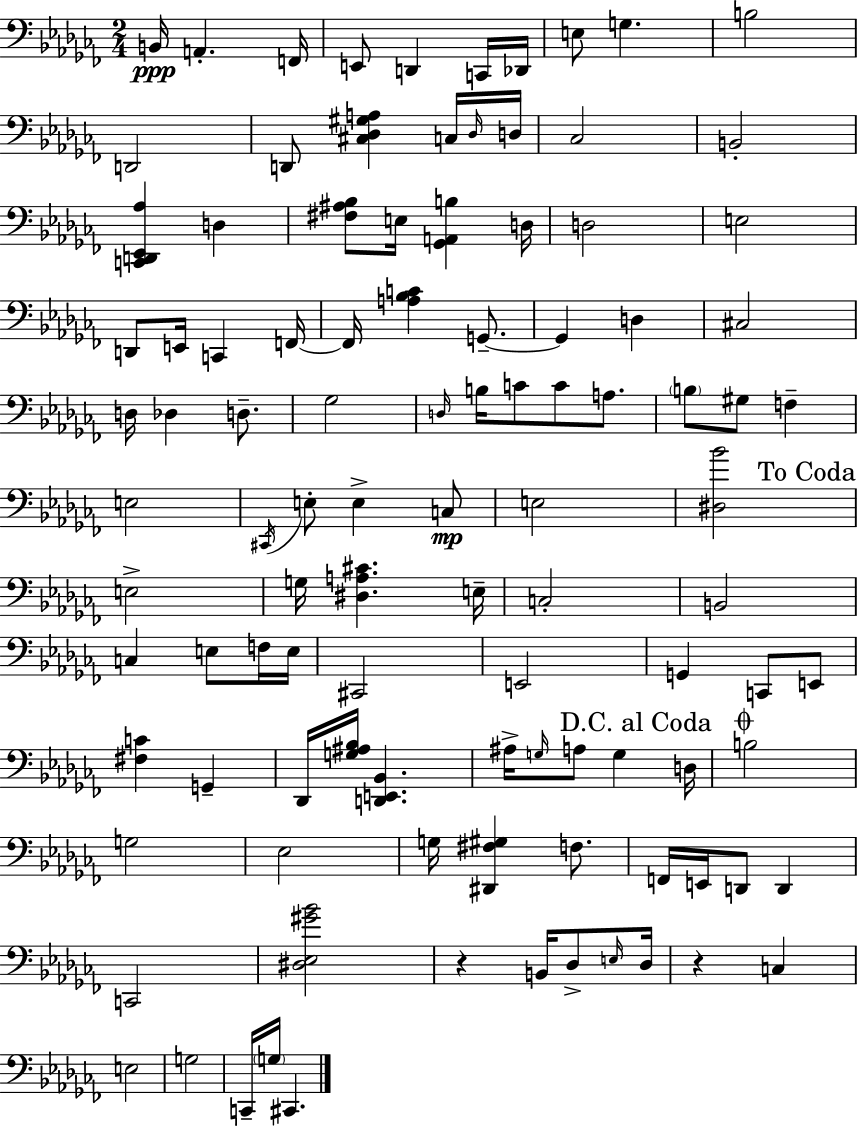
X:1
T:
M:2/4
L:1/8
K:Abm clef=bass
!ppp!=B,,/2 .=A,,3 =F,,/2 | =E,, =D,,2 =C,,/2 _D,,/2 | =E, =G,3 | =B,4 |
=D,,4 | =D,, [^C,_D,^G,=A,]2 =C,/2 {_D,/2} =D,/2 | C,4 | .=B,,4 |
[=C,,=D,,E,,A,]2 =D,2 | [^F,^A,B,] =E,/2 [G,,=A,,=B,]2 =D,/2 | =D,4 | =E,4 |
=D,, =E,,/2 =C,,2 =F,,/2- | =F,,/2 [=A,B,=C]2 !tenuto!=G,,3/2- | =G,,2 =D,2 | ^C,4 |
=D,/2 _D,2 !tenuto!=D,3/2 | G,4 | {=D,/2} =B,/2 =C =C =A,3/2 | =B, ^G, !tenuto!=F,2 |
=E,4 | {/^C,,/2} .=E, !accent!=E,2 !mp!=C, | =E,4 | [^D,B]4 "^To Coda"|
!accent!=E,4 | =G,/2 [^D,=A,^C]3 !tenuto!=E,/2 | .=C,4 | =B,,4 |
=C,2 =E, =F,/2 =E,/2 | ^C,,4 | =E,,4 | =G,,2 =C,, =E,, |
[^F,=C]2 !tenuto!=G,,2 | D,,/2 [=G,^A,B,]/2 [=D,,=E,,B,,]3 | !accent!^A,/2 {=G,/2} =A, =G,2 =D,/2 "^D.C. al Coda"| !coda!=B,4 |
=G,4 | E,4 | =G,/2 [^D,,^F,^G,]2 =F,3/2 | =F,,/2 =E,,/2 =D,, =D,,2 |
=C,,4 | [^D,E,^GB]4 | z2 =B,,/2 !accent!D, {=E,/2} D,/2 | z2 =C,2 |
=E,4 | =G,4 | !tenuto!=C,,/2 =G,/2 ^C,,3 |]